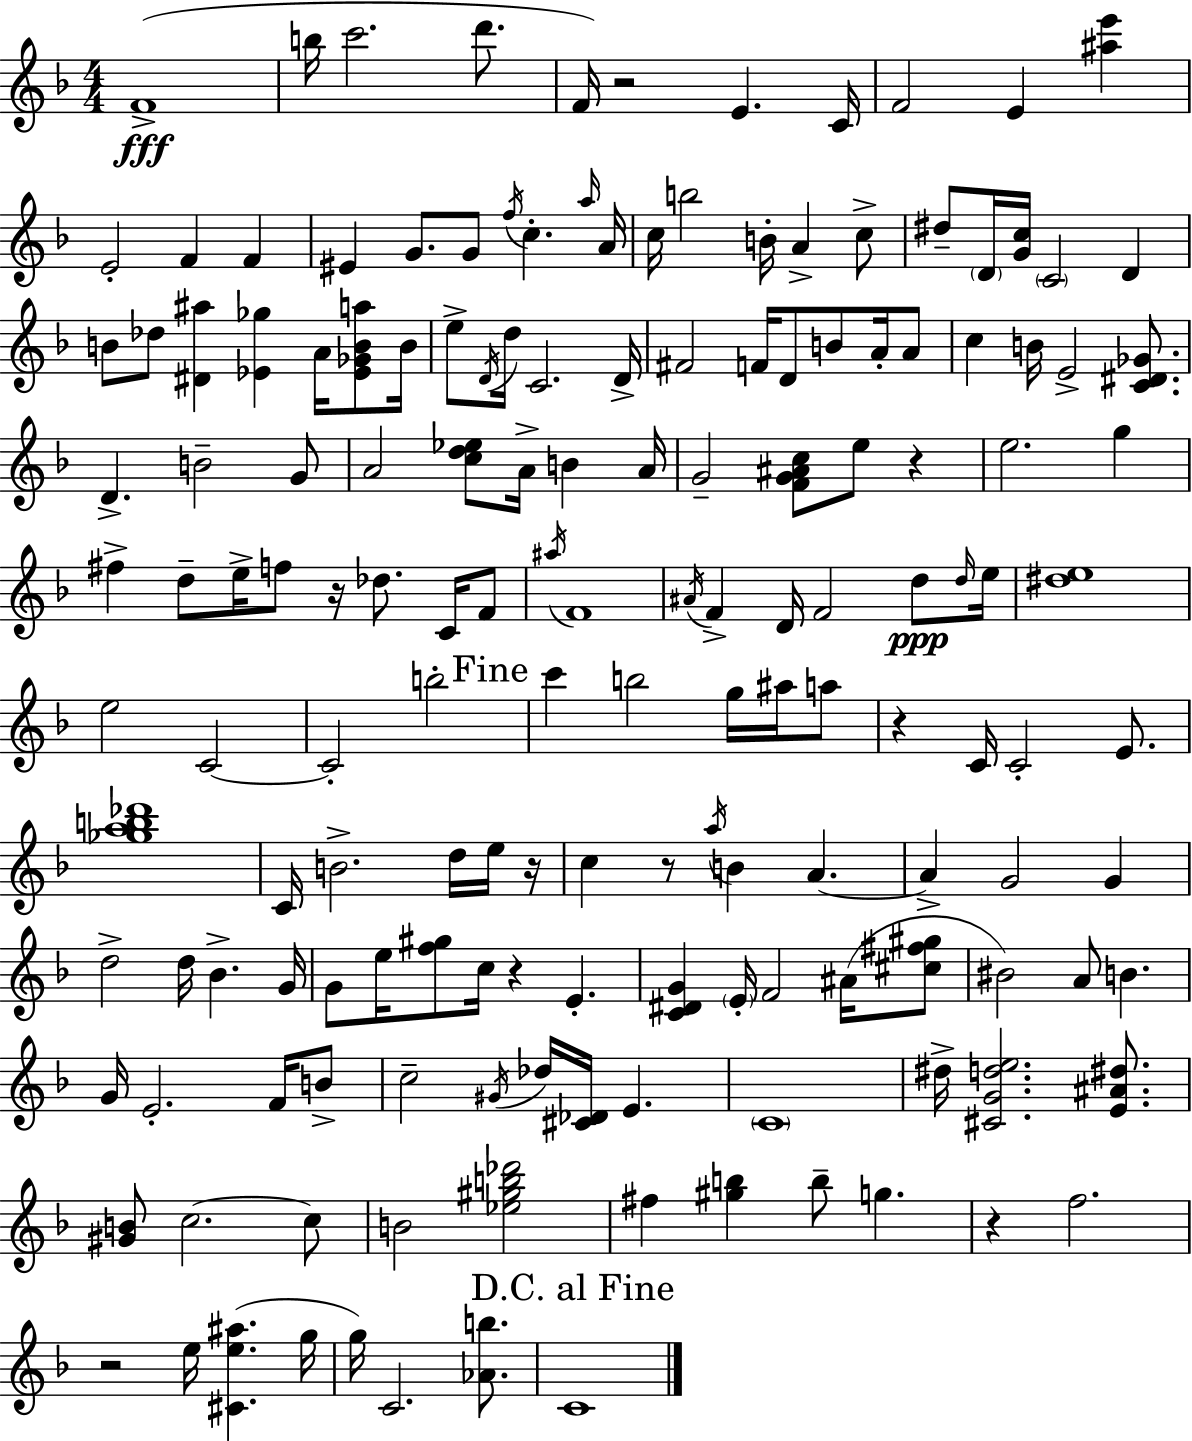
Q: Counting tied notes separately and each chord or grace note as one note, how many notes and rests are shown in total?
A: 162